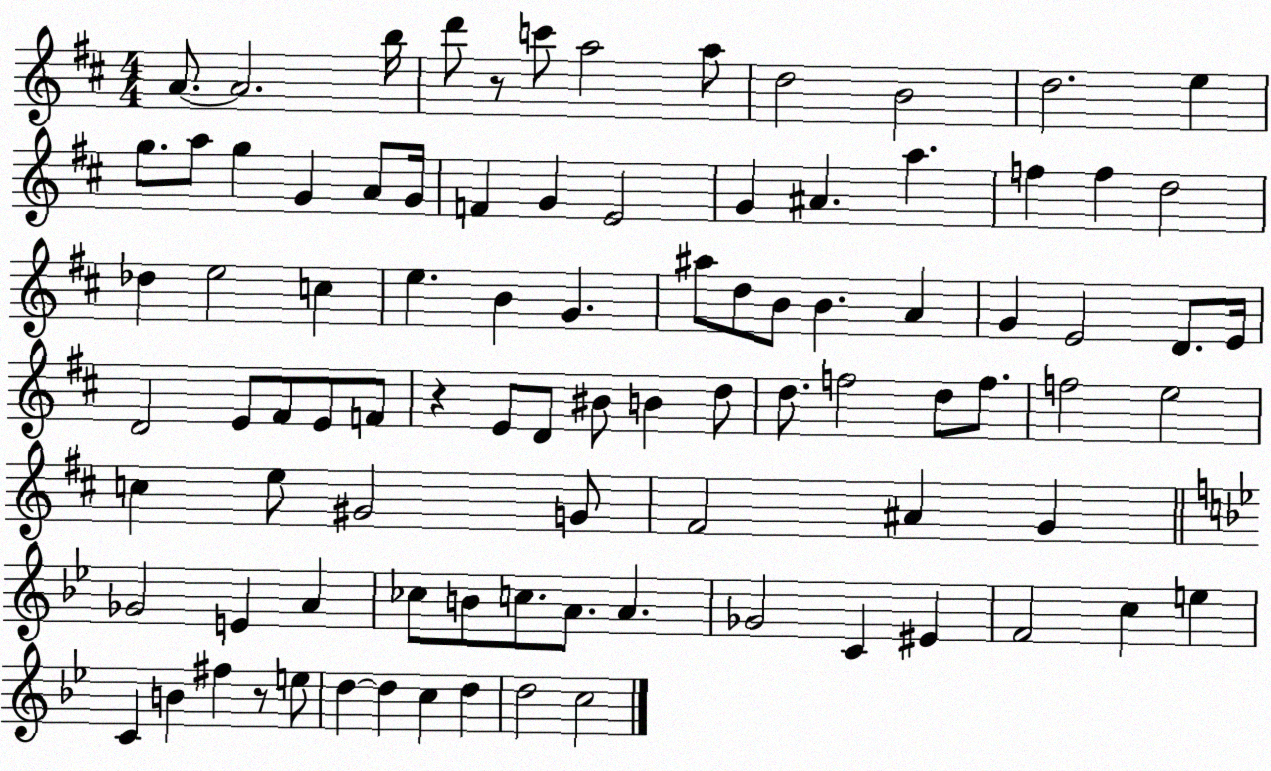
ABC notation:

X:1
T:
M:4/4
L:1/8
K:D
A3/2- A6 b/2 | d' z =c' a4 a | d4 B4 | d6 e2 |
g3/2 a g2 G2 A G/2 | =F2 G2 E4 | G2 ^A3 =a3 | =f2 =f2 d4 |
_d2 e4 =c2 | e3 B2 G3 | ^a d B B3 =A2 | G2 E4 D3/2 E/2 |
D4 E F E =F | z2 E D ^B =B2 d | d3/2 =f4 d =f3/2 | =f4 e4 |
=c2 e ^G4 =G | F4 ^A2 G2 ||
K:Gm
_G4 =E2 A2 | _c =B =c3/2 A3/2 A3 | _G4 C2 ^E2 | F4 c2 =e2 |
C2 =B2 ^f2 z =e | d2- d2 c2 d2 | d4 c4 |]